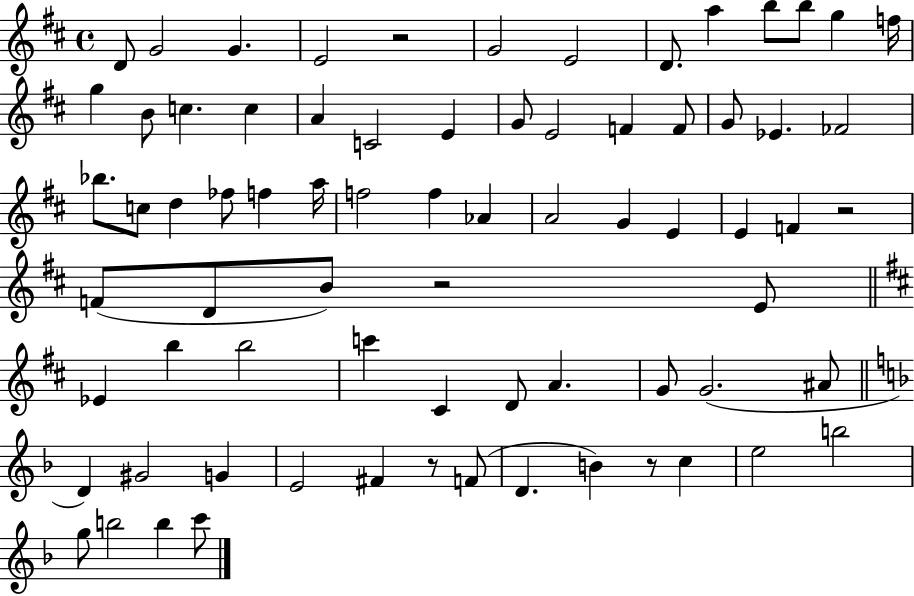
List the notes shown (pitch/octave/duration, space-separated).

D4/e G4/h G4/q. E4/h R/h G4/h E4/h D4/e. A5/q B5/e B5/e G5/q F5/s G5/q B4/e C5/q. C5/q A4/q C4/h E4/q G4/e E4/h F4/q F4/e G4/e Eb4/q. Fb4/h Bb5/e. C5/e D5/q Fb5/e F5/q A5/s F5/h F5/q Ab4/q A4/h G4/q E4/q E4/q F4/q R/h F4/e D4/e B4/e R/h E4/e Eb4/q B5/q B5/h C6/q C#4/q D4/e A4/q. G4/e G4/h. A#4/e D4/q G#4/h G4/q E4/h F#4/q R/e F4/e D4/q. B4/q R/e C5/q E5/h B5/h G5/e B5/h B5/q C6/e